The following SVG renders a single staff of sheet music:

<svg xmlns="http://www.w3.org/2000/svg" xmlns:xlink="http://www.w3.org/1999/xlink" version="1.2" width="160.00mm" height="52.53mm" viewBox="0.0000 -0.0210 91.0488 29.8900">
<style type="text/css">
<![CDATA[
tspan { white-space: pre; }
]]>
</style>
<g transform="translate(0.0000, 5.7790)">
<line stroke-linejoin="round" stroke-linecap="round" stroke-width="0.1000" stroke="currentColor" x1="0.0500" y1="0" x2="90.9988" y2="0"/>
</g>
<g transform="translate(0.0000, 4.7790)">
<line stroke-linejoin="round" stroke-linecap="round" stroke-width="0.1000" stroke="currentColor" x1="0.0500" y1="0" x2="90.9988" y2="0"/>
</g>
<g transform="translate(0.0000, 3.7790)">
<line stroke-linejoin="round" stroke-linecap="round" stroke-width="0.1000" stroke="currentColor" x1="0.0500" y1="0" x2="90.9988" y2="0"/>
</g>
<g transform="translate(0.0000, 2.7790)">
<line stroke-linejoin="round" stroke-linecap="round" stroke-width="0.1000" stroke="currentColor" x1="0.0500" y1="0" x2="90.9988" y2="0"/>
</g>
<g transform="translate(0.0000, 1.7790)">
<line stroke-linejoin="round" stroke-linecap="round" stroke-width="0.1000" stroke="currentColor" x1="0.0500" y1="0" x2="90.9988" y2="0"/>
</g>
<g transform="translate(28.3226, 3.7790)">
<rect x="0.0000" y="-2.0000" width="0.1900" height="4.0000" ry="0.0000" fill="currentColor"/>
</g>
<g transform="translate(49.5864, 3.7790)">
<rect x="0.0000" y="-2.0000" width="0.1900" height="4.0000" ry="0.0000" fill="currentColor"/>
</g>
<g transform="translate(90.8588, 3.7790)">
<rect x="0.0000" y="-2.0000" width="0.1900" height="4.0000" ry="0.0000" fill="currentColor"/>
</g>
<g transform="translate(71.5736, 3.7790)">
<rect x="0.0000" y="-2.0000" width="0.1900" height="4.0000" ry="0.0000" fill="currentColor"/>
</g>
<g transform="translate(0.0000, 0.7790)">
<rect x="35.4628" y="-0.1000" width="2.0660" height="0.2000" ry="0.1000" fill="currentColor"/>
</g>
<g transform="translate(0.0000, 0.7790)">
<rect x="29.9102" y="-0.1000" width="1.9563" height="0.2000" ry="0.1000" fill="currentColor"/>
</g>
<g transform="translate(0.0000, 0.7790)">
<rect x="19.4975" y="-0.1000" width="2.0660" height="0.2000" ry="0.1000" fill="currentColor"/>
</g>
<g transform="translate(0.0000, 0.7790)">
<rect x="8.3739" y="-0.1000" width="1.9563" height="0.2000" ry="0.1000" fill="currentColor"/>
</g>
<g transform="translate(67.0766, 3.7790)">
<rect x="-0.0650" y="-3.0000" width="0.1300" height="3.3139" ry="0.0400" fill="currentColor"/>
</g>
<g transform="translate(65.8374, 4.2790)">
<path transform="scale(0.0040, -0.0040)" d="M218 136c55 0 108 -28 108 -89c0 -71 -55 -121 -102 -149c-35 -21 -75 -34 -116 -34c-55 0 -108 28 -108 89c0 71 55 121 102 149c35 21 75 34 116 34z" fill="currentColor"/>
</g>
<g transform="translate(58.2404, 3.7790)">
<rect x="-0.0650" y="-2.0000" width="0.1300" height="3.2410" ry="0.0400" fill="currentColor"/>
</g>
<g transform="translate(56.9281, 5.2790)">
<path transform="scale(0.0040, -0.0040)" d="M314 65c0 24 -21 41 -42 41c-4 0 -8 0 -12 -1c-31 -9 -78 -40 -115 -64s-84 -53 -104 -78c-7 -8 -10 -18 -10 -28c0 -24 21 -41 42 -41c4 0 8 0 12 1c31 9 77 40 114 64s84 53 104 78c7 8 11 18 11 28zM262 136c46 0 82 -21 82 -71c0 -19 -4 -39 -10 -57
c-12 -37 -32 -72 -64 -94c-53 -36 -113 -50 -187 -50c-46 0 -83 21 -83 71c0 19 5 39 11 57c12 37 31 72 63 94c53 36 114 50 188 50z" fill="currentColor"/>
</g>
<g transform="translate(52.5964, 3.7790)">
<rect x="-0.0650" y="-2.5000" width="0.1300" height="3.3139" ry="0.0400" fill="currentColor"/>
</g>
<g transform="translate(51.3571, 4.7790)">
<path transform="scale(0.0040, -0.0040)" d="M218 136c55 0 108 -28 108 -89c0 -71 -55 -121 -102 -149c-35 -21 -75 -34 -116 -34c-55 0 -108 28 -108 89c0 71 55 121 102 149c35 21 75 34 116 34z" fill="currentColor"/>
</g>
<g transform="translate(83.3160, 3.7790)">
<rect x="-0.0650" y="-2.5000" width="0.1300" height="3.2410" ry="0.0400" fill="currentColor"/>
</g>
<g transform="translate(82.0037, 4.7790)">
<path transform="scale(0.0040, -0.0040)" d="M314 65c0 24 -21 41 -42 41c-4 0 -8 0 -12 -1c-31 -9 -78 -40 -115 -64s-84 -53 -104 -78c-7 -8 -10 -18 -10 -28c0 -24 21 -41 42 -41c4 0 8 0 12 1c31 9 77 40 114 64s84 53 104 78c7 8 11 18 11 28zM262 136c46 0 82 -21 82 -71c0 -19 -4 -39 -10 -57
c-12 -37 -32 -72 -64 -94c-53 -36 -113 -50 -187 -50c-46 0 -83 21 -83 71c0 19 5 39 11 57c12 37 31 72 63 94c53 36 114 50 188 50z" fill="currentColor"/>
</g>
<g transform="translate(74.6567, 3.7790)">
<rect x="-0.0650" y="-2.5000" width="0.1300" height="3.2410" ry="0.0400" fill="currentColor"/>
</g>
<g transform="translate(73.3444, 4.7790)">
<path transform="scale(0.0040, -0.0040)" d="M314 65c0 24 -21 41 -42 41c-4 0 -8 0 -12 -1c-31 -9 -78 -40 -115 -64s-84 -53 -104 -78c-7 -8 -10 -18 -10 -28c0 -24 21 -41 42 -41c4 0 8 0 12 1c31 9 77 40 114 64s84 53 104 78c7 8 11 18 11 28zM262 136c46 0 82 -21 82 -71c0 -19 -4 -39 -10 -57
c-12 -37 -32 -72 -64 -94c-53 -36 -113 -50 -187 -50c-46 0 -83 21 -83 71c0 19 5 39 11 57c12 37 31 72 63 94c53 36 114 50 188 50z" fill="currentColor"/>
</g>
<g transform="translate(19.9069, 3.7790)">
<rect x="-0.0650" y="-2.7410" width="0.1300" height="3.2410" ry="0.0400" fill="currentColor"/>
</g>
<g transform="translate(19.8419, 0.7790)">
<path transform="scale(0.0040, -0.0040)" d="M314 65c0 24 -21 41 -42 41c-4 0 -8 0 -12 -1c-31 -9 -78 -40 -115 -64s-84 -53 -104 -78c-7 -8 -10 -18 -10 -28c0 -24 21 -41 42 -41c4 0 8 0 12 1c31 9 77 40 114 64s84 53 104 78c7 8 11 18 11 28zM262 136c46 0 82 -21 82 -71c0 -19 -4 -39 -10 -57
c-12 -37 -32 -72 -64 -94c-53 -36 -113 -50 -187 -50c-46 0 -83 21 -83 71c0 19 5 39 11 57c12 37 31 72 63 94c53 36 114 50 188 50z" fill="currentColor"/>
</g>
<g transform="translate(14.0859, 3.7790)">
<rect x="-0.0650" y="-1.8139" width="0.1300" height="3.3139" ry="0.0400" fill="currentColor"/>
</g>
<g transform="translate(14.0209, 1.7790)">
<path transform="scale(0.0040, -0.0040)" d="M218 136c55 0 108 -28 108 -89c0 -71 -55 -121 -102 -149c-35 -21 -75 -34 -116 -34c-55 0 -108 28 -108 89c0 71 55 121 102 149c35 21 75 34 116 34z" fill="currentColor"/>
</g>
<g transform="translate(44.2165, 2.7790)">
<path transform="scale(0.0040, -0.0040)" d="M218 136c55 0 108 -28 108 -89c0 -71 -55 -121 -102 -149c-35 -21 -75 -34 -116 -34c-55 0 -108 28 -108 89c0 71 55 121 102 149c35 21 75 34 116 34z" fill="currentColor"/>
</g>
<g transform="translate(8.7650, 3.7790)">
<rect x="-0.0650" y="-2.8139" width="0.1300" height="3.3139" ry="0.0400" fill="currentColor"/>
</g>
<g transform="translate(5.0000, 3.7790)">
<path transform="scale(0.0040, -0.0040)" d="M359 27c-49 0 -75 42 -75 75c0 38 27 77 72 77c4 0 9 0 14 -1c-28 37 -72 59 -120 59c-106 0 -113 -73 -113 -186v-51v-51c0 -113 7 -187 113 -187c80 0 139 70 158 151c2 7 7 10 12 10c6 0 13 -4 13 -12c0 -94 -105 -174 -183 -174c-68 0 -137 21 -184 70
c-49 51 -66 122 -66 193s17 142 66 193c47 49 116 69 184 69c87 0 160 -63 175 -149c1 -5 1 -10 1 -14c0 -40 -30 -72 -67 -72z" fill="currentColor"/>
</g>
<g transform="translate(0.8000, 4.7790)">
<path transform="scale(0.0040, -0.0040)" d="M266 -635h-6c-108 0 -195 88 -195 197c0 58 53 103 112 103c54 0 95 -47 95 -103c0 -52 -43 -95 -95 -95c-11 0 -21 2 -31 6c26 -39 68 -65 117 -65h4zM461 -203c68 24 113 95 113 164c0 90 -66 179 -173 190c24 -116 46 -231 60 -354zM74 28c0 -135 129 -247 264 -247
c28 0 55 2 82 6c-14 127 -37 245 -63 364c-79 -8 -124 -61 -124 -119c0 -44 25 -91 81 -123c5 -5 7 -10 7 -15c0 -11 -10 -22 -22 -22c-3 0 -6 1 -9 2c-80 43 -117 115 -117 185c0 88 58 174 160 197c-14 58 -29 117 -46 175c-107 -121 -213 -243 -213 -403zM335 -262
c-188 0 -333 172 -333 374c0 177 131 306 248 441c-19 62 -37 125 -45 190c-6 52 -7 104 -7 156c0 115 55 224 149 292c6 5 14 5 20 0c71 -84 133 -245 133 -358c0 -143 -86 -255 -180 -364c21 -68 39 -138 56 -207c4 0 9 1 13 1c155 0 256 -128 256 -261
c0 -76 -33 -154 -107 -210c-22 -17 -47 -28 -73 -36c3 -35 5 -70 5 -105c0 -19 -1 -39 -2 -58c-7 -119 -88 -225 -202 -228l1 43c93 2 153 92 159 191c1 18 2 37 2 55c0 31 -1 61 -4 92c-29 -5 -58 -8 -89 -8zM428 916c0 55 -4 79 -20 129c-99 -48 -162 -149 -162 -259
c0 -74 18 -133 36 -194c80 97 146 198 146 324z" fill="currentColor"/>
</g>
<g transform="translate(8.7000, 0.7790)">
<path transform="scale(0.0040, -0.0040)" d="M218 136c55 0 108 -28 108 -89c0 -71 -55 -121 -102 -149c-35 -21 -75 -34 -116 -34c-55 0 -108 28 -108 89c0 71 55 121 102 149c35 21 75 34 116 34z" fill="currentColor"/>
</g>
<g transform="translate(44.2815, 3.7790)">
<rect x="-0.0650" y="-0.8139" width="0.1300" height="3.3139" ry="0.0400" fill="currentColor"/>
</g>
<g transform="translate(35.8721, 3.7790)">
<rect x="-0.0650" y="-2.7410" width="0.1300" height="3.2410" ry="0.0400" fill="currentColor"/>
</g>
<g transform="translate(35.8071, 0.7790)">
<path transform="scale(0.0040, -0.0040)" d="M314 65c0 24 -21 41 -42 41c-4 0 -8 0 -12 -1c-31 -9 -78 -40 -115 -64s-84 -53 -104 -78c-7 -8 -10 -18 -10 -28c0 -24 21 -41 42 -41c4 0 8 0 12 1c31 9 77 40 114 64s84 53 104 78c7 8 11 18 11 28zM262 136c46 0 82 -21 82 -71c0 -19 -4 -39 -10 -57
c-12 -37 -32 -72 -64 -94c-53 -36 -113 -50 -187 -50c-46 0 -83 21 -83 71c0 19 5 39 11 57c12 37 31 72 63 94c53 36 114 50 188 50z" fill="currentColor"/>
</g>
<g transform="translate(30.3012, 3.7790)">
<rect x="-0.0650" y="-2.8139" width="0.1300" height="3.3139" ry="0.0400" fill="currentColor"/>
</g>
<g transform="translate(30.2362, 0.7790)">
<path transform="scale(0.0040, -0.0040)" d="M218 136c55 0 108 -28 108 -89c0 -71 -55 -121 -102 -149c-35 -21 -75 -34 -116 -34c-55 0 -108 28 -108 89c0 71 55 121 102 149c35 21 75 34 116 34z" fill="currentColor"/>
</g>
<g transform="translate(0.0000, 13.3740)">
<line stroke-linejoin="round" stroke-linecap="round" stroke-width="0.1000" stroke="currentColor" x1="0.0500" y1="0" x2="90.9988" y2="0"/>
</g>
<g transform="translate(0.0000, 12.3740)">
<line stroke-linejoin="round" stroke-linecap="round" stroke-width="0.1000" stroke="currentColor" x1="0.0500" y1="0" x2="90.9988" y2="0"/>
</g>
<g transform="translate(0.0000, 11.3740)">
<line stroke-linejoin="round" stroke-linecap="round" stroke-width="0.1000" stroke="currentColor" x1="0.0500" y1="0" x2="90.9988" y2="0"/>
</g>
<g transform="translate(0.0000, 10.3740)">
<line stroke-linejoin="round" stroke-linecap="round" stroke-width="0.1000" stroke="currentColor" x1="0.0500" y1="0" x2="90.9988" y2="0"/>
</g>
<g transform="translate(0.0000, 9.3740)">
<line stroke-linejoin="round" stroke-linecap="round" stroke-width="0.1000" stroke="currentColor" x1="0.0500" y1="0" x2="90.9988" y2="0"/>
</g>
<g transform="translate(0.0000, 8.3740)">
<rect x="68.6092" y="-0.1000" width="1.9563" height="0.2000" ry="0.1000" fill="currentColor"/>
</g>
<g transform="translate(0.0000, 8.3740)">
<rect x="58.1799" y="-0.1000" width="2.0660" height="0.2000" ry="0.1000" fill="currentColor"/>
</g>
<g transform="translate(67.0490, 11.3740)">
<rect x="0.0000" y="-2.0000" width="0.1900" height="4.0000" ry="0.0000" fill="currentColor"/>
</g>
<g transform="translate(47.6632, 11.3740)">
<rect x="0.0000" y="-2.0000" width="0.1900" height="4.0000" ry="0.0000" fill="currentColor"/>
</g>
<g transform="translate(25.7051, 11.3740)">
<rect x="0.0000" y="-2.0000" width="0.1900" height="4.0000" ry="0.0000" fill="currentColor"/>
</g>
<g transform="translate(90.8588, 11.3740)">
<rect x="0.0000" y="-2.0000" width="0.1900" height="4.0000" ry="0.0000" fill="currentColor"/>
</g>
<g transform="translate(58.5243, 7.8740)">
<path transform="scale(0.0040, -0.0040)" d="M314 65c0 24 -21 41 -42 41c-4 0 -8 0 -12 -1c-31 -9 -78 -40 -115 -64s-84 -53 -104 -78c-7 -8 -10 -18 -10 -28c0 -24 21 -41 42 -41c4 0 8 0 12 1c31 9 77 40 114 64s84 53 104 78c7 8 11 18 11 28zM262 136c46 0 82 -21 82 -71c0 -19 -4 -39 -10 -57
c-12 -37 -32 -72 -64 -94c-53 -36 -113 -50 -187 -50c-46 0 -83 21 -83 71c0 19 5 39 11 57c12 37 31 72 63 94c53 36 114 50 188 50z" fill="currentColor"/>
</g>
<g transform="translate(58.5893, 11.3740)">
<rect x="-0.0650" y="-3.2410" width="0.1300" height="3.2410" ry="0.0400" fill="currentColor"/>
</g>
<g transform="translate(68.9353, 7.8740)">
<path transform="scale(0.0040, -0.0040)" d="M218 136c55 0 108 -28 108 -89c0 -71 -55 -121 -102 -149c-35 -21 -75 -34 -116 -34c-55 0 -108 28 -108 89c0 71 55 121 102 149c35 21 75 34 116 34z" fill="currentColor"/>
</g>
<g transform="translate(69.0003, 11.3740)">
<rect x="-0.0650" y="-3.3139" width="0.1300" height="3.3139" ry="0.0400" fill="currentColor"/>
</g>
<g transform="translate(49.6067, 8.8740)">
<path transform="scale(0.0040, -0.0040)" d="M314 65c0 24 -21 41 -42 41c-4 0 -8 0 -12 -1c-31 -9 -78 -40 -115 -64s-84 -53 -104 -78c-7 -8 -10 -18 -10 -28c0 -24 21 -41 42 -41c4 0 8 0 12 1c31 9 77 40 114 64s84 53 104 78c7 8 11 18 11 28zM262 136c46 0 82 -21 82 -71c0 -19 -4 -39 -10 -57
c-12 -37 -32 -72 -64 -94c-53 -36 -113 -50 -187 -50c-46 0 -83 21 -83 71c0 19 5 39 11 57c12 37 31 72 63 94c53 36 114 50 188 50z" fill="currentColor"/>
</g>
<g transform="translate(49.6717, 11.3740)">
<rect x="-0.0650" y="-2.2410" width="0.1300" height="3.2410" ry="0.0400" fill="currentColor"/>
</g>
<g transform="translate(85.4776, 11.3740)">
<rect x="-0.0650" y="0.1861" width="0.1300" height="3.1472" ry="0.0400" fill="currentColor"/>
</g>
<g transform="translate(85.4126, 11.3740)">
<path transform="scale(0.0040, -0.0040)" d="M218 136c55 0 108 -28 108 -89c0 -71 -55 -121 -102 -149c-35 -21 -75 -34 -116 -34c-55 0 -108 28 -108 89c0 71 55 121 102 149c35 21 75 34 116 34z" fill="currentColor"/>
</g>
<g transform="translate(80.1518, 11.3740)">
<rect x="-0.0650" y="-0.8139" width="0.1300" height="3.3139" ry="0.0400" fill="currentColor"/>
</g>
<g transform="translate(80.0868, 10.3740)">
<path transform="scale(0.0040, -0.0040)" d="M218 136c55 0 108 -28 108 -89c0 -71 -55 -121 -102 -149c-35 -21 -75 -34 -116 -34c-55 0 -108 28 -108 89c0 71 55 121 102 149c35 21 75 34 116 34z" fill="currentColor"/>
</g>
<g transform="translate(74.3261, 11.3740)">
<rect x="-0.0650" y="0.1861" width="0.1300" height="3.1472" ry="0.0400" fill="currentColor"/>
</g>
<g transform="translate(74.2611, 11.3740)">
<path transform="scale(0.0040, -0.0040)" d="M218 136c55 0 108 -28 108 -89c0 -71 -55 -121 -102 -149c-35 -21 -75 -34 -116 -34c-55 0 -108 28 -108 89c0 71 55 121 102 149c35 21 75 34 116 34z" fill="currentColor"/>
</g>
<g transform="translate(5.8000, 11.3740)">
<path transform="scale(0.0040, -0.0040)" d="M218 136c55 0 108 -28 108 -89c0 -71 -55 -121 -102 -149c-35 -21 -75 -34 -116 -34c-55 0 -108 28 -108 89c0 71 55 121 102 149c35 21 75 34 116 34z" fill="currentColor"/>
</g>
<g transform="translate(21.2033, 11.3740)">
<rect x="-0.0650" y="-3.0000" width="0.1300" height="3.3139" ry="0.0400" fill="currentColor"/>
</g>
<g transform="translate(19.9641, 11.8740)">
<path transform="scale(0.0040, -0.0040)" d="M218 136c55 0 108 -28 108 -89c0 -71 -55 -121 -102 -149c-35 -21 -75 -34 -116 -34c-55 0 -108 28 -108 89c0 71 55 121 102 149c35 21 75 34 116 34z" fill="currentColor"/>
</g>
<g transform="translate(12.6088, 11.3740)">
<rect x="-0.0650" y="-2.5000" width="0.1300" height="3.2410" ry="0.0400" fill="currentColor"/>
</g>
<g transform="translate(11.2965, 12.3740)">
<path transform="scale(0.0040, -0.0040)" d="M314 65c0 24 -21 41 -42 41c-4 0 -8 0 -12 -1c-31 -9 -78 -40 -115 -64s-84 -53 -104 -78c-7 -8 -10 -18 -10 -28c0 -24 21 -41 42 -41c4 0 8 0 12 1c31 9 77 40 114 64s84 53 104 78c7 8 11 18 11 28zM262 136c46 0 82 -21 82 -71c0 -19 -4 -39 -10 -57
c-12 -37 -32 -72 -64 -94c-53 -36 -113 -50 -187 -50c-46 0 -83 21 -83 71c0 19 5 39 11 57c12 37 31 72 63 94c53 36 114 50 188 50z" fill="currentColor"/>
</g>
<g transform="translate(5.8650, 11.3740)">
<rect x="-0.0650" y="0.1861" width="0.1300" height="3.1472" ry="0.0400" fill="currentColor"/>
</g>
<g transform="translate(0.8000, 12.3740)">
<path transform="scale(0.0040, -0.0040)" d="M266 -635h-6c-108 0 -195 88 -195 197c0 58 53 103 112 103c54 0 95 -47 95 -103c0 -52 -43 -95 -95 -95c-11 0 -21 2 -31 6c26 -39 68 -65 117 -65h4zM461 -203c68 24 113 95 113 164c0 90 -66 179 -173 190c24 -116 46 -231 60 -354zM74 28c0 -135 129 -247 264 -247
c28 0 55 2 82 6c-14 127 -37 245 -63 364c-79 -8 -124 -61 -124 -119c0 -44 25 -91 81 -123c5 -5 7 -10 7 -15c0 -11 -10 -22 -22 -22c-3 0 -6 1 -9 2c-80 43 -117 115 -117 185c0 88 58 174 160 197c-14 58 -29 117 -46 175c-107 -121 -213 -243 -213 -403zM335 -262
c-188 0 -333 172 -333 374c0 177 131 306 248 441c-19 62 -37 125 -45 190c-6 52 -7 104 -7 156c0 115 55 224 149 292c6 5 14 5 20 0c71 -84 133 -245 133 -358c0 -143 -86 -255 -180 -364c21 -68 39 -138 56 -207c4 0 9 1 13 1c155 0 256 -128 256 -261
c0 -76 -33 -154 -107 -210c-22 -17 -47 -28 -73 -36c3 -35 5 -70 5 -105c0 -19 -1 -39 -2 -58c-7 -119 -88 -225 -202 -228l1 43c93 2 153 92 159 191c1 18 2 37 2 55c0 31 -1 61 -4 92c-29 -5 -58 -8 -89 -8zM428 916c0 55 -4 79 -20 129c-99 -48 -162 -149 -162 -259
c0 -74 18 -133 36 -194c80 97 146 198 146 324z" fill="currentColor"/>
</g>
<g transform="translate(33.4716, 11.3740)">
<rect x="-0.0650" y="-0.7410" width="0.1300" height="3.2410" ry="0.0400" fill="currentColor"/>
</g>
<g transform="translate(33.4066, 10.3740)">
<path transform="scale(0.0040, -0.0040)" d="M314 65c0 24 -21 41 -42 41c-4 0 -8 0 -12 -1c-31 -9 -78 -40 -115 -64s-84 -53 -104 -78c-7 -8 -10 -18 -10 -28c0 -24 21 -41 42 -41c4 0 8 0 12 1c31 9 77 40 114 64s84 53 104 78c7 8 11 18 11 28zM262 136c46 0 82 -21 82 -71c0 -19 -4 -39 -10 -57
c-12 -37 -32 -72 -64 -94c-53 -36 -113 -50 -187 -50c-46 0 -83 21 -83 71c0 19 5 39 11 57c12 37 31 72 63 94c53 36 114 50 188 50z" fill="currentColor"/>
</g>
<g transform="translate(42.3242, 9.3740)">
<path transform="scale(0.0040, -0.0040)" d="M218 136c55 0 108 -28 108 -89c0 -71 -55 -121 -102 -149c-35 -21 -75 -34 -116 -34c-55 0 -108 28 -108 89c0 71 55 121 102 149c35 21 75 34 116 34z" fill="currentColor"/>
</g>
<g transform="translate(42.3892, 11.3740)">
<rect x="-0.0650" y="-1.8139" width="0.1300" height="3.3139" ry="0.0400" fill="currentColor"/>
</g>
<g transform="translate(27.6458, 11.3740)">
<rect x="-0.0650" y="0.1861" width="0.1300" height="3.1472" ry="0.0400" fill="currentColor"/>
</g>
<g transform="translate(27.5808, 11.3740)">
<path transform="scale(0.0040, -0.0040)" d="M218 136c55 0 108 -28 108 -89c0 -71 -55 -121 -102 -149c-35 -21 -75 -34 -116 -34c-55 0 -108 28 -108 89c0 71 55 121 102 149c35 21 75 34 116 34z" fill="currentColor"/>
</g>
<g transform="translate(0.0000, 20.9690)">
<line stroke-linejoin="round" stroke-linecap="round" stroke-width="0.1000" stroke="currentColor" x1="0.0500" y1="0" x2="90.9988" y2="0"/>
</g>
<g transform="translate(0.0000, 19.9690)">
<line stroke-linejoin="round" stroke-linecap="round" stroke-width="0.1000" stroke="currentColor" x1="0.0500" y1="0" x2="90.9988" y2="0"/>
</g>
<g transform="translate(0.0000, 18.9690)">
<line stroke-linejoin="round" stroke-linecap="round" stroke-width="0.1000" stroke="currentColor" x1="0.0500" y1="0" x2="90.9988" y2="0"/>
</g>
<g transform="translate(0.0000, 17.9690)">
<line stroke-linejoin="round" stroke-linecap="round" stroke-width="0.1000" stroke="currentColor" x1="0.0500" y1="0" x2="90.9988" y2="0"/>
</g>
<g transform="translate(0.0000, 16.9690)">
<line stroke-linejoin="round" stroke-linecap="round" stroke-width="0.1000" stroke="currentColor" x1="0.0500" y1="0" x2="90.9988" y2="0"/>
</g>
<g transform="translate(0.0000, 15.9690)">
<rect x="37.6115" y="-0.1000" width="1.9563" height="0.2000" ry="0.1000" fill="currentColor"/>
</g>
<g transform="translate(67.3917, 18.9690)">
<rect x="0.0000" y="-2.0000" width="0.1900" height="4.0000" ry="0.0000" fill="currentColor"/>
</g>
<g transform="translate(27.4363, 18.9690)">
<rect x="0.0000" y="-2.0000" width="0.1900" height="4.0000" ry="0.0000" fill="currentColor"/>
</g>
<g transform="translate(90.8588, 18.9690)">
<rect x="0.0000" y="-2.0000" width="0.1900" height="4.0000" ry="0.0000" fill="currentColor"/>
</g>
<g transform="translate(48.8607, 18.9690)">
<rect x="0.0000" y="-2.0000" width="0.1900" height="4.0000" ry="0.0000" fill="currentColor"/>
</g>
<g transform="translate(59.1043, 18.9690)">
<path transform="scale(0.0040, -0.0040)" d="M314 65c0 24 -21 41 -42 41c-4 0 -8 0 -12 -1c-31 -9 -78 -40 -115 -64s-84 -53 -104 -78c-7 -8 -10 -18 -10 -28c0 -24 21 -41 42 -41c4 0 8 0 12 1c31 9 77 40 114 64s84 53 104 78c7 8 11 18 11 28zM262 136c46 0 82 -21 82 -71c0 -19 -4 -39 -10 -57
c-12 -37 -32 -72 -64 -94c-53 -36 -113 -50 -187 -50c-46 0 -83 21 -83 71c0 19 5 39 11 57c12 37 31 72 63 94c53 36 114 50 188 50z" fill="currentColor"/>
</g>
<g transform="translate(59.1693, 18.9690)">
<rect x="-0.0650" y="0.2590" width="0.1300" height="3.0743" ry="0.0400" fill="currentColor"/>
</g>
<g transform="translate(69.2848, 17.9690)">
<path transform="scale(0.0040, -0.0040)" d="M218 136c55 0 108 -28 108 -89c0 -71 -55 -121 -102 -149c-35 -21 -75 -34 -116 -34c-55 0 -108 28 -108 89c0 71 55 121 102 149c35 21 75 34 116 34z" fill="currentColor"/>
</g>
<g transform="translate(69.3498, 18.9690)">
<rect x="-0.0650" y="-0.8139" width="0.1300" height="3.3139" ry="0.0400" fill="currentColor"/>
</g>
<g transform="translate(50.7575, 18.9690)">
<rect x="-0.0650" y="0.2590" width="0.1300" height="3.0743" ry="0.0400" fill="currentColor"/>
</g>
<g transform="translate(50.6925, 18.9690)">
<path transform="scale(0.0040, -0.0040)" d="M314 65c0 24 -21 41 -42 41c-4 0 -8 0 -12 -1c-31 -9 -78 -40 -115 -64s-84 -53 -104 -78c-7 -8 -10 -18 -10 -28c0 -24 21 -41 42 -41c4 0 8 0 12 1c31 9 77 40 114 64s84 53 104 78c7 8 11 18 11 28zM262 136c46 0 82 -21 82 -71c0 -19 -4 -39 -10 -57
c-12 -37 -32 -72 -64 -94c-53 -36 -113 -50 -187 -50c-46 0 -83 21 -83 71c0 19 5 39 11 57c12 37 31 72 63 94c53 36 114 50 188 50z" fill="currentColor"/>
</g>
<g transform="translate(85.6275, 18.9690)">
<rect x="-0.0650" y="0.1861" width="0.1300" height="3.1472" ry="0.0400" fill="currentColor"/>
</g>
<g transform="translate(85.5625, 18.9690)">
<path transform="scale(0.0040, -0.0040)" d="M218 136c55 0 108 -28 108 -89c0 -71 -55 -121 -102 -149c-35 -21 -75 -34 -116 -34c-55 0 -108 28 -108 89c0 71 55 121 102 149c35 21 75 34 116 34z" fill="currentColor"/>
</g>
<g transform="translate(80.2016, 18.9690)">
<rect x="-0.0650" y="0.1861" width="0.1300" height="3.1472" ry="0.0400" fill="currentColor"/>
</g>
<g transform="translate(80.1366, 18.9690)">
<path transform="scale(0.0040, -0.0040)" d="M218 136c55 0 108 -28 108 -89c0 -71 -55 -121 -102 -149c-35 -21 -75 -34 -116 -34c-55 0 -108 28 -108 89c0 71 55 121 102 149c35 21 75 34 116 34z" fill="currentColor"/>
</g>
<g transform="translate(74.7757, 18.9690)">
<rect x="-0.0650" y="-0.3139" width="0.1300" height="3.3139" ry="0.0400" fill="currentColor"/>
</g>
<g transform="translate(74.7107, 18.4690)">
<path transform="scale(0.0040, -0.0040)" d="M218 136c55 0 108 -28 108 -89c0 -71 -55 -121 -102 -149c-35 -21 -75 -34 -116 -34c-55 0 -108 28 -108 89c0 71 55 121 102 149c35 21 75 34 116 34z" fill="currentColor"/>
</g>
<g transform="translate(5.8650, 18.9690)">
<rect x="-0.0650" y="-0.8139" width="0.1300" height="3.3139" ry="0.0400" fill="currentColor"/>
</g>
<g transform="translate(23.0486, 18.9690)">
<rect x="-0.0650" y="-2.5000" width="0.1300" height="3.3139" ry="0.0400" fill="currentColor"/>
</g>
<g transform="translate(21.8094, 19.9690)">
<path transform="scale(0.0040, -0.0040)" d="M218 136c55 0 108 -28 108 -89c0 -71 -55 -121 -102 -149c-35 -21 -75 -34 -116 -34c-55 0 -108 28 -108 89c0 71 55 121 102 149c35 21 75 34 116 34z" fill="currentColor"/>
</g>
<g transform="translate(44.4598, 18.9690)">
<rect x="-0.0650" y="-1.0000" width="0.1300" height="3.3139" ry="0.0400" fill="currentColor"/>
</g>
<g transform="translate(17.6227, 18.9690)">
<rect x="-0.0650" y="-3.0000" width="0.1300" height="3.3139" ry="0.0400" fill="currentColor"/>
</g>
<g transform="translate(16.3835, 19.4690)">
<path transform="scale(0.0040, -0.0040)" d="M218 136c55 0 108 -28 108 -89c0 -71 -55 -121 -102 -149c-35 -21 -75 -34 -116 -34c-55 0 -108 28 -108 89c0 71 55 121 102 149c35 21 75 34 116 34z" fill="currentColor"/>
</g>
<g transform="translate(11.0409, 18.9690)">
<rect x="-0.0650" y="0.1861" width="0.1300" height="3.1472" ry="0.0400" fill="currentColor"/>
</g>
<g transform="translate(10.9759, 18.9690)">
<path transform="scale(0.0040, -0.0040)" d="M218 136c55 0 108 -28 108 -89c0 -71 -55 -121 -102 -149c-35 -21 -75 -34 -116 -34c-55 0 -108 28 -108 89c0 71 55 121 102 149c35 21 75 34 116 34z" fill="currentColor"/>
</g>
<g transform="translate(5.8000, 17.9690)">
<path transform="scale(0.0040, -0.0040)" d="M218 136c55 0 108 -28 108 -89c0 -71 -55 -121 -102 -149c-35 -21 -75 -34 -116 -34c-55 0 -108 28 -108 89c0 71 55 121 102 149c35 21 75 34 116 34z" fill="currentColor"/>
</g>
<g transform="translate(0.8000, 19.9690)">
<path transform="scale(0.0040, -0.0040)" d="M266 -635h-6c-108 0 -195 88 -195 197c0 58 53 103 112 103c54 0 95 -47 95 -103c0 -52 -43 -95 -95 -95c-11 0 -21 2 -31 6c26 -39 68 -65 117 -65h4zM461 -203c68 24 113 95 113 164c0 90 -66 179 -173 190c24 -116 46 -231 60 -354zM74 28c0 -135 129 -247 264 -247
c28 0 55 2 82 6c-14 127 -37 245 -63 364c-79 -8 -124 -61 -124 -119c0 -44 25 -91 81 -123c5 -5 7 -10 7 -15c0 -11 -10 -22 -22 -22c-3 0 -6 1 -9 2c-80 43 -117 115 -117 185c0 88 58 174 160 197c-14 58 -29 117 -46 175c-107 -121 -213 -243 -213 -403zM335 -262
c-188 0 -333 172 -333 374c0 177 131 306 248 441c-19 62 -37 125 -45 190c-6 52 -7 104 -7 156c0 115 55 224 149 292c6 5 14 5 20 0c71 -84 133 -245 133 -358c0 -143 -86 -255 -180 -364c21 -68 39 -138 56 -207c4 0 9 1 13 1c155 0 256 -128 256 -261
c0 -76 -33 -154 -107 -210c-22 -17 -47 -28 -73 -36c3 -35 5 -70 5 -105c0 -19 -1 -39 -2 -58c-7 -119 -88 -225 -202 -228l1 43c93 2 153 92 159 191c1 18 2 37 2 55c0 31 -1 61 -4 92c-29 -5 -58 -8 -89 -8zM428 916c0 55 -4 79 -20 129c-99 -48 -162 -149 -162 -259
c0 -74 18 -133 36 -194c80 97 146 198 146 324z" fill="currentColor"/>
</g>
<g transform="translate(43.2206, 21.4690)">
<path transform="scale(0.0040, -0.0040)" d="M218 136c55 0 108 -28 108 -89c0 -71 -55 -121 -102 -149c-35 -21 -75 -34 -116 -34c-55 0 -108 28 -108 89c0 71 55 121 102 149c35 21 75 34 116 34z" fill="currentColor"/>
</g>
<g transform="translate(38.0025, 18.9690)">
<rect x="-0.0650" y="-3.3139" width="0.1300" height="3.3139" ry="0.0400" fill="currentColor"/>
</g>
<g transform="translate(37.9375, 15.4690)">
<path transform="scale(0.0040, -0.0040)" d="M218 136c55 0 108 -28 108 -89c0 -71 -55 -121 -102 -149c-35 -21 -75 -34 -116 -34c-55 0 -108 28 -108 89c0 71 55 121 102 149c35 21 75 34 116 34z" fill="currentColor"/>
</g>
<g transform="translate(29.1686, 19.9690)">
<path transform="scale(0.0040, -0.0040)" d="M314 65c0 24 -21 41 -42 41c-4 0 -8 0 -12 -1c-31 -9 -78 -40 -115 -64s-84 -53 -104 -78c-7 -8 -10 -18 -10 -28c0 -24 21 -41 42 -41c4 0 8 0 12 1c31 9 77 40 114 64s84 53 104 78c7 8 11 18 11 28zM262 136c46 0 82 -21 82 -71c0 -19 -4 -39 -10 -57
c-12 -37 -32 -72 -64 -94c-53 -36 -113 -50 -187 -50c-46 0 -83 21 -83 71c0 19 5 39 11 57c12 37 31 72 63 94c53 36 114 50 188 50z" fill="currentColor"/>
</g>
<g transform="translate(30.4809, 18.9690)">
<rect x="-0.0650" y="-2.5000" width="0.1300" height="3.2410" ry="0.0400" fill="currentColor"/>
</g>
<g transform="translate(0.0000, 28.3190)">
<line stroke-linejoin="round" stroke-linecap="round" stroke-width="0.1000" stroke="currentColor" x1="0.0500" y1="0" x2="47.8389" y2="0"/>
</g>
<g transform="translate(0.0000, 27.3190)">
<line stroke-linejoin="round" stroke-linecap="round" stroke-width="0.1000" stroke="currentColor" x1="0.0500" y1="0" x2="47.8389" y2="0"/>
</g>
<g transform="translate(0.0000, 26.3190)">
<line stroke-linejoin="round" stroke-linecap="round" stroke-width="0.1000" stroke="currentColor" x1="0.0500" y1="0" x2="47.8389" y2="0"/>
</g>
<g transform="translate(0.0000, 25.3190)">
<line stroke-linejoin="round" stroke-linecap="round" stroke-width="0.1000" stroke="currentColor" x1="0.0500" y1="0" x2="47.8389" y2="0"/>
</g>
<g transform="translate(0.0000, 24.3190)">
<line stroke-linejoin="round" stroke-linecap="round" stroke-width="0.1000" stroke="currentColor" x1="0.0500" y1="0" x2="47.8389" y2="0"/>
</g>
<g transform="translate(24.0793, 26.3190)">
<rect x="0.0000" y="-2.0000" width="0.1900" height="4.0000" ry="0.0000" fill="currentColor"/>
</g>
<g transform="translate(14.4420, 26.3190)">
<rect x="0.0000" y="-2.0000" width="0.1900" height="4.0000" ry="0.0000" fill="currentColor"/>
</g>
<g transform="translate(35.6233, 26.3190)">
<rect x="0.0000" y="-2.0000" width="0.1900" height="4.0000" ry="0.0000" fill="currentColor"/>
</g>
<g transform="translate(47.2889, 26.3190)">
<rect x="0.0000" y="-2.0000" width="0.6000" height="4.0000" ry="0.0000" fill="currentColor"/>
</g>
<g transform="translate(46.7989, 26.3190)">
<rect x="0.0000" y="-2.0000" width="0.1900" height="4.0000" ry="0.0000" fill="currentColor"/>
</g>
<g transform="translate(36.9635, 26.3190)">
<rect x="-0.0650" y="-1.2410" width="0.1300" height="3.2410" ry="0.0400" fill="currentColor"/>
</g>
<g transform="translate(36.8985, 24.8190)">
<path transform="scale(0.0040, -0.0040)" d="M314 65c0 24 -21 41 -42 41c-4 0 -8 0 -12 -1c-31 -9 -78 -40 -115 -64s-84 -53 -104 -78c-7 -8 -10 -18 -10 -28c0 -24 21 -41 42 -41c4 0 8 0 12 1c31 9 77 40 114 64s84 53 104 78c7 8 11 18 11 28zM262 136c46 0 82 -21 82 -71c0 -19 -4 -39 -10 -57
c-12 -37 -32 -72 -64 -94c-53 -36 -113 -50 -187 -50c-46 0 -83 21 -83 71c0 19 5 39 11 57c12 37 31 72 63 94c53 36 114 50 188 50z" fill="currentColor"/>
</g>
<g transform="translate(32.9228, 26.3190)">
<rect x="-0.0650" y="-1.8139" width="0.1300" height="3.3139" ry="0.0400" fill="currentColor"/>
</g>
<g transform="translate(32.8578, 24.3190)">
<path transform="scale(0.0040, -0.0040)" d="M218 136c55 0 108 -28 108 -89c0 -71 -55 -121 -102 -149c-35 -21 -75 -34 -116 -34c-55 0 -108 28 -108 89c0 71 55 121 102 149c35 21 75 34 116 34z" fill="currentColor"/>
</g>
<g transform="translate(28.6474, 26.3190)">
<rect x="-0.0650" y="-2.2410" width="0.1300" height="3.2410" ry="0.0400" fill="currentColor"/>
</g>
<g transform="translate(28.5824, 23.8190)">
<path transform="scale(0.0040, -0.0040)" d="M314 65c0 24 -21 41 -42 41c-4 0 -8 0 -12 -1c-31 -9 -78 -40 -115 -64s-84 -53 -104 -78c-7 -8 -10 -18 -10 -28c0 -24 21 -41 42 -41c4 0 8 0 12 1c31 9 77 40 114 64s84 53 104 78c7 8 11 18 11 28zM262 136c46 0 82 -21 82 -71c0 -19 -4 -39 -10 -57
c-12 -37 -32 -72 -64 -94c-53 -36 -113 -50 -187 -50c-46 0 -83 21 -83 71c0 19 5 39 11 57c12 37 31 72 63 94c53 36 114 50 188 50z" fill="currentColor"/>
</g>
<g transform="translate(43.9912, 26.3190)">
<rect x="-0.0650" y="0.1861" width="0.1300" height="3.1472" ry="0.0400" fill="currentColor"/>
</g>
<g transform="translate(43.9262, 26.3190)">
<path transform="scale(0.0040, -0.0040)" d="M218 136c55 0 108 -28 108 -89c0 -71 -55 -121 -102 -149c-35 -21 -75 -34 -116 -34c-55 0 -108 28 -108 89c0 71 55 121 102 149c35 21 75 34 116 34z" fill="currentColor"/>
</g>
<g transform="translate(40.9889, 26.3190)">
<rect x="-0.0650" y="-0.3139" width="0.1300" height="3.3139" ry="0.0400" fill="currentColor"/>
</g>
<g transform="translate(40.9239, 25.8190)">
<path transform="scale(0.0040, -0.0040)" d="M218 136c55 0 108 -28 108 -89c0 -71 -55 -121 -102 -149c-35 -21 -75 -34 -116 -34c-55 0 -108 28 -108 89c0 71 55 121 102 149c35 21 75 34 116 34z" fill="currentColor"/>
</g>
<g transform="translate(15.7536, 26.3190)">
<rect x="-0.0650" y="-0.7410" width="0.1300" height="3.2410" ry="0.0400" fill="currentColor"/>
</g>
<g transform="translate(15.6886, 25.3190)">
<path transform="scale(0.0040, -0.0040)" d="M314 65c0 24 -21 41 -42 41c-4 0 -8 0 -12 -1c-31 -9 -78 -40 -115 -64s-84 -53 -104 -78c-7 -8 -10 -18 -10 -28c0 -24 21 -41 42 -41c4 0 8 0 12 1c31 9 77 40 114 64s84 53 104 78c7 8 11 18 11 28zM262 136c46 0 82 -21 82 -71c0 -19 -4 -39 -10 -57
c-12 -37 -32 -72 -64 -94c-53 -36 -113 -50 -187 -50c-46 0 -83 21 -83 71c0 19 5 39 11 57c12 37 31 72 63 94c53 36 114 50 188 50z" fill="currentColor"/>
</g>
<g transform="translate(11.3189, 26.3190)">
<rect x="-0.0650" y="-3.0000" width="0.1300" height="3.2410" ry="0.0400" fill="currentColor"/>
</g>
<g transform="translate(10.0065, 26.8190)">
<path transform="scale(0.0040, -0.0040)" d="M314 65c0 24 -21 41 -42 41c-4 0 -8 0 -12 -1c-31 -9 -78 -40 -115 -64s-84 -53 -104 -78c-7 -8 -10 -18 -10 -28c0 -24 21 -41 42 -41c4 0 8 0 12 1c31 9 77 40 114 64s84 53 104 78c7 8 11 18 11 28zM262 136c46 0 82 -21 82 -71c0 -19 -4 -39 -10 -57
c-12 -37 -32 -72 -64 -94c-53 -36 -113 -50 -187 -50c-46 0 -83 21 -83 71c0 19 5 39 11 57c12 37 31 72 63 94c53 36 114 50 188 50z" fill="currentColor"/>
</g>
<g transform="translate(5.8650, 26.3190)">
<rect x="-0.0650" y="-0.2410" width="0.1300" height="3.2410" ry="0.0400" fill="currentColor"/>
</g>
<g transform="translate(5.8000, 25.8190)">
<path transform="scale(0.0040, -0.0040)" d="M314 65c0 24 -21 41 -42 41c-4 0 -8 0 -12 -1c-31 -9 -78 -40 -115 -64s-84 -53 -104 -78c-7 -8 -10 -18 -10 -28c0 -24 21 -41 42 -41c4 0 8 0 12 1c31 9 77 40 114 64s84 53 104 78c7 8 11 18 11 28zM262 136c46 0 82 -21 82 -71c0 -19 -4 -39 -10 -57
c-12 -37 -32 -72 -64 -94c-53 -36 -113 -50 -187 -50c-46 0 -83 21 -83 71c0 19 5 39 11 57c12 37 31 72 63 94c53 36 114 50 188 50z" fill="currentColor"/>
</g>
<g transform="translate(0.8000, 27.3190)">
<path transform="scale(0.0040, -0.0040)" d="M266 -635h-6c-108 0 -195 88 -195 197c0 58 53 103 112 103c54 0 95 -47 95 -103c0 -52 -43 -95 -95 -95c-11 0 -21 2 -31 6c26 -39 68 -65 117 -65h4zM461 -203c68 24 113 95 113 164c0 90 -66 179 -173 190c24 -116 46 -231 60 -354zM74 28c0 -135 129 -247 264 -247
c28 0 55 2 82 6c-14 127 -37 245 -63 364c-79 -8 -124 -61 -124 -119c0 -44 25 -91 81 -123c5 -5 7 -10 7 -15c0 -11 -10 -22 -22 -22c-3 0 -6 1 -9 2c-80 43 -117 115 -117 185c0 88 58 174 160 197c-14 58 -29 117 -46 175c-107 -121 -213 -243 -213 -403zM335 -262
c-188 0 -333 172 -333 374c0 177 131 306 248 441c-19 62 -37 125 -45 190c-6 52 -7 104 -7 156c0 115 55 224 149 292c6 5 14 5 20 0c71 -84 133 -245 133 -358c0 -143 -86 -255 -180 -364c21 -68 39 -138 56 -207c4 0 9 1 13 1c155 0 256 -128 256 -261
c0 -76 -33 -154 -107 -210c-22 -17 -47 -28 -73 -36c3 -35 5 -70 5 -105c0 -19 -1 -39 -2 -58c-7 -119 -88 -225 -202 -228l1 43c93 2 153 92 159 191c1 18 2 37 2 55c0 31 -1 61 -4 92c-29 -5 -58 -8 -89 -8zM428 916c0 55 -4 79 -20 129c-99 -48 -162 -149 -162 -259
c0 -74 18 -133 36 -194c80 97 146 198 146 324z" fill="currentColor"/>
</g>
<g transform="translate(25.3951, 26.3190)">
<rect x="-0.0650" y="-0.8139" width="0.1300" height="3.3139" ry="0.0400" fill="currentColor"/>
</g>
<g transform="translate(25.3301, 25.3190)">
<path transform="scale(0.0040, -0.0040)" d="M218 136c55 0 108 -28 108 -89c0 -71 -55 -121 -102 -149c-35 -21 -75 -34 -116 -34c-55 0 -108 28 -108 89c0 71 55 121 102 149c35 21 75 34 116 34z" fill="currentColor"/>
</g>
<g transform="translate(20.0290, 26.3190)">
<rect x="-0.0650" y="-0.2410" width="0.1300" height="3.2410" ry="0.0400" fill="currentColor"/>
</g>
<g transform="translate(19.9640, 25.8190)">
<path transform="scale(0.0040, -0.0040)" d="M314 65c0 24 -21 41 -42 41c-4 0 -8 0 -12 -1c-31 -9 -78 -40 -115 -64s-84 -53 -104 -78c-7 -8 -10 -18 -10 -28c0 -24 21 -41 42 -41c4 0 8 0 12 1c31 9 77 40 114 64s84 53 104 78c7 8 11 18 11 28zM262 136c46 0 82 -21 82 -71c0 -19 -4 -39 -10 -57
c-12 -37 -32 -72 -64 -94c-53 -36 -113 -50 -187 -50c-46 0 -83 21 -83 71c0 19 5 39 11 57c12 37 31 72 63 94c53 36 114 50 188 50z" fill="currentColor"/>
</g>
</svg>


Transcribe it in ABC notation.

X:1
T:
M:C
L:1/8
K:C
a2 f2 a4 | a2 a4 d2 | G2 F4 A2 | G4 G4 |
B2 G4 A2 | B2 d4 f2 | g4 b4 | b2 B2 d2 B2 |
d2 B2 A2 G2 | G4 b2 D2 | B4 B4 | d2 c2 B2 B2 |
c4 A4 | d4 c4 | d2 g4 f2 | e4 c2 B2 |]